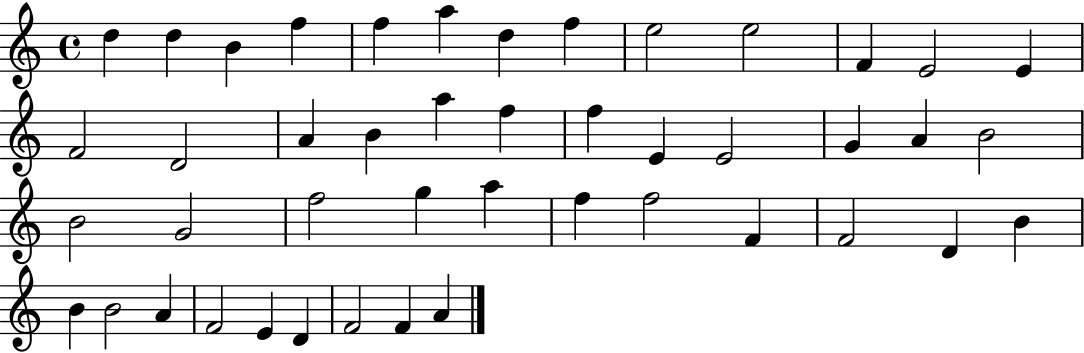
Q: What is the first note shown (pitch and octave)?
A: D5